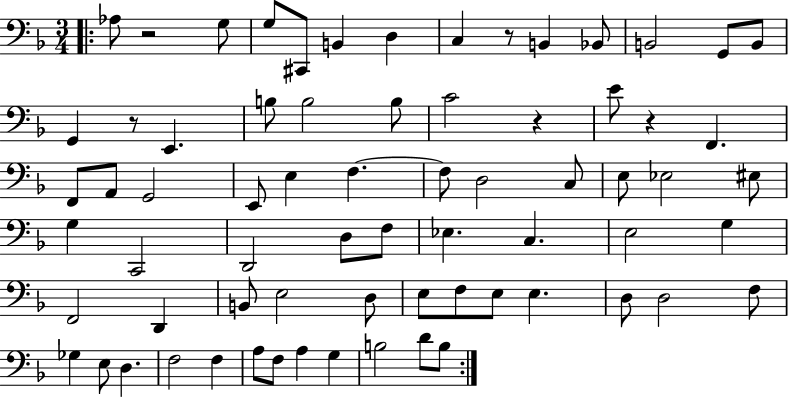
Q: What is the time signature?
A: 3/4